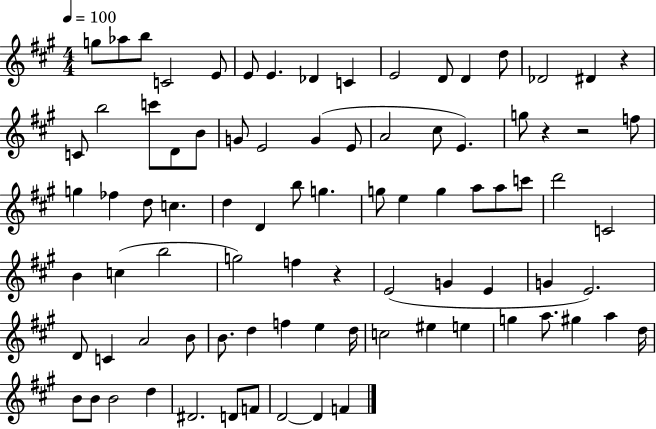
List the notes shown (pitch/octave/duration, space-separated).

G5/e Ab5/e B5/e C4/h E4/e E4/e E4/q. Db4/q C4/q E4/h D4/e D4/q D5/e Db4/h D#4/q R/q C4/e B5/h C6/e D4/e B4/e G4/e E4/h G4/q E4/e A4/h C#5/e E4/q. G5/e R/q R/h F5/e G5/q Fb5/q D5/e C5/q. D5/q D4/q B5/e G5/q. G5/e E5/q G5/q A5/e A5/e C6/e D6/h C4/h B4/q C5/q B5/h G5/h F5/q R/q E4/h G4/q E4/q G4/q E4/h. D4/e C4/q A4/h B4/e B4/e. D5/q F5/q E5/q D5/s C5/h E#5/q E5/q G5/q A5/e. G#5/q A5/q D5/s B4/e B4/e B4/h D5/q D#4/h. D4/e F4/e D4/h D4/q F4/q